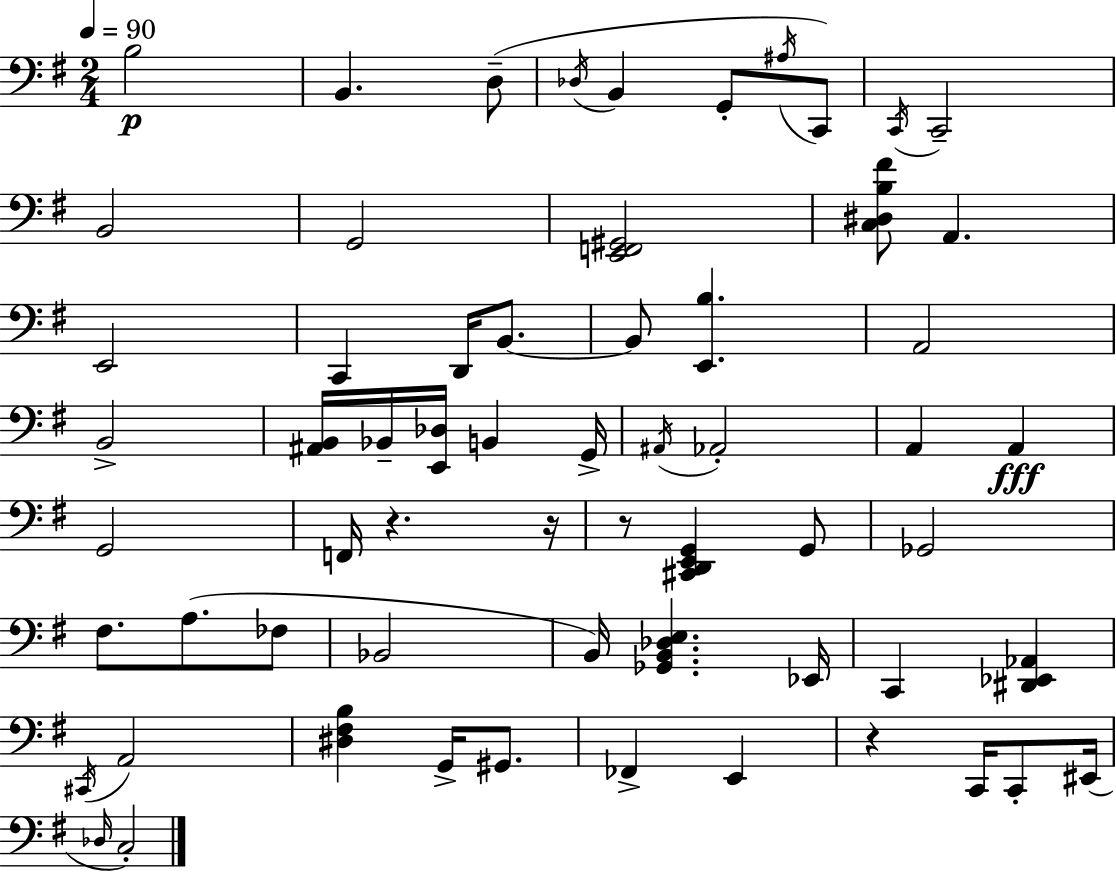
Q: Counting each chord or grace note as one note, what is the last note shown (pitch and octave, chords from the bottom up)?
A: C3